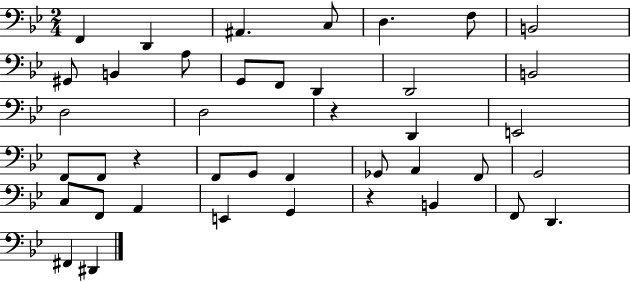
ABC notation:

X:1
T:
M:2/4
L:1/8
K:Bb clef=bass
F,,2 D,,2 | ^A,,3 C, | D,3 F, | =B,,4 |
^G,, =B,,2 A, | G,, F,, D,,2 | D,,4 | =B,,4 |
D,4 | D,4 | z2 D,,2 | =E,,4 |
F,, F,, z2 | F,, G,, F,,2 | _G,, A,,2 F,, | G,,4 |
C, F,, A,,2 | =E,,2 G,,2 | z2 =B,,2 | F,, D,,3 |
^F,,2 ^D,,2 |]